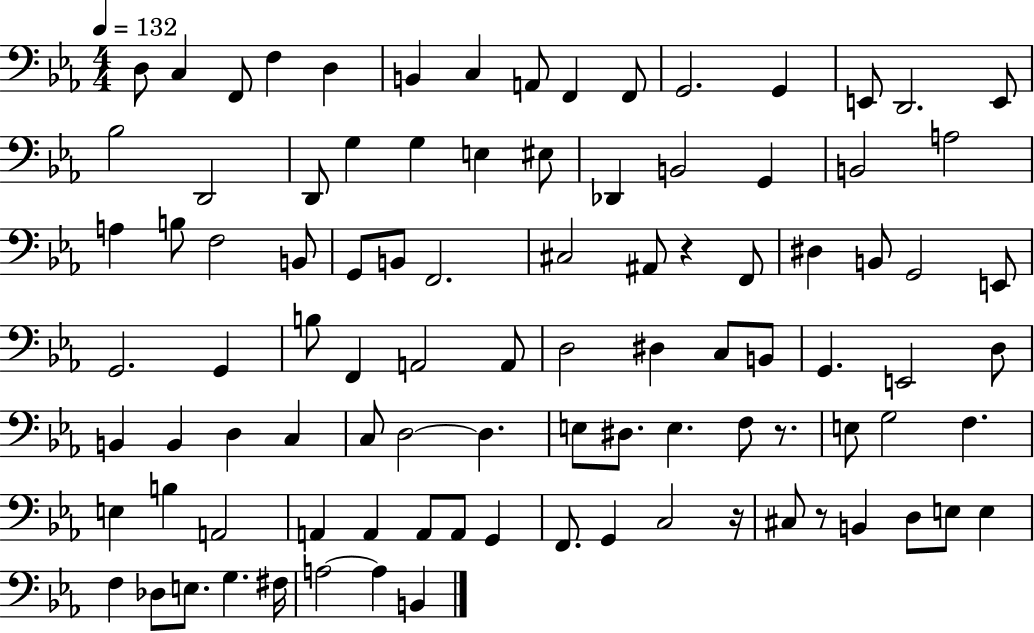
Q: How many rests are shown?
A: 4